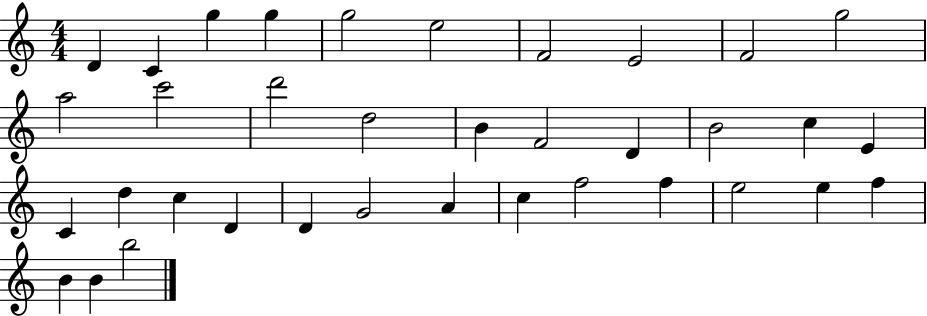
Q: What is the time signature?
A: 4/4